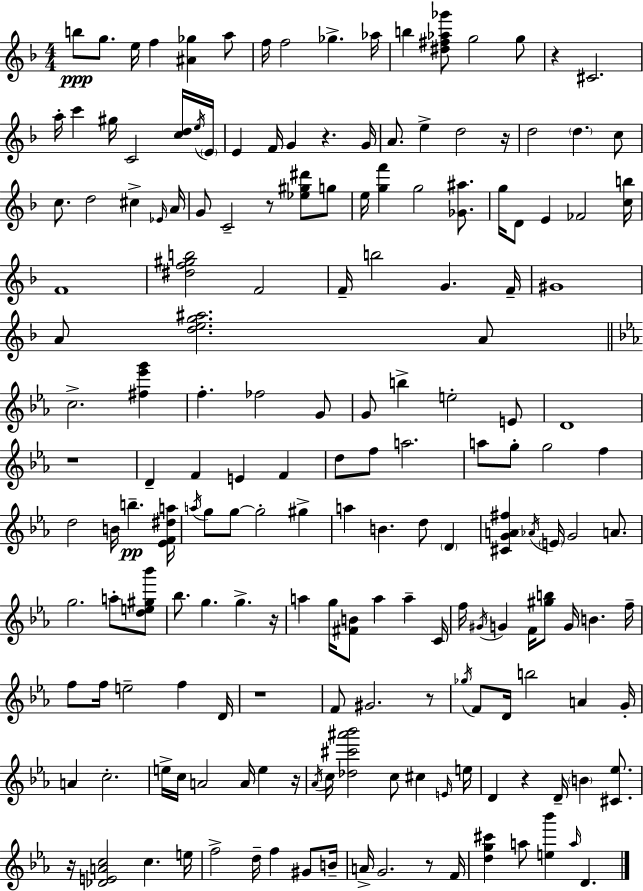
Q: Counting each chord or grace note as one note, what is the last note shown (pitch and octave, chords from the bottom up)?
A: D4